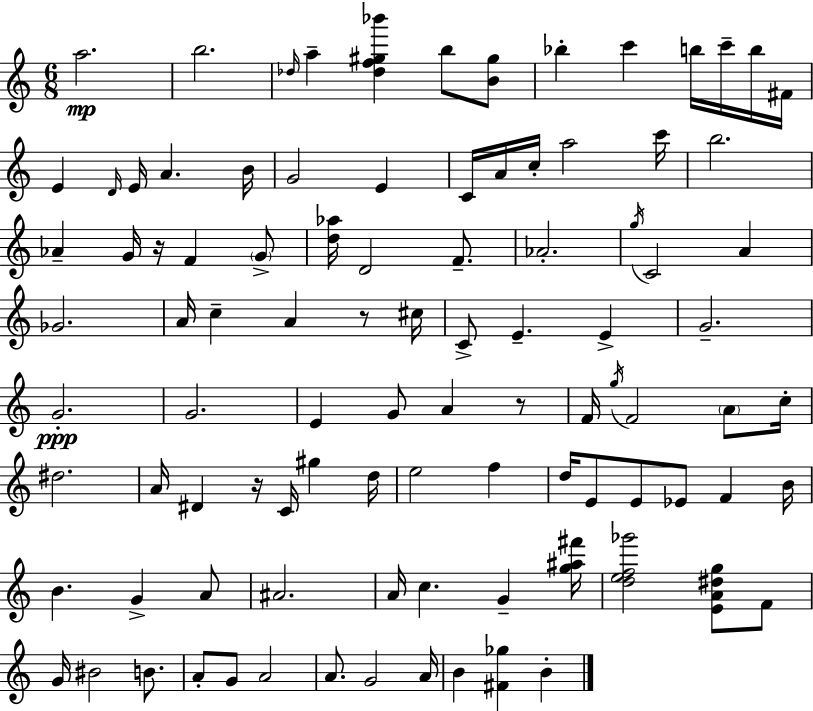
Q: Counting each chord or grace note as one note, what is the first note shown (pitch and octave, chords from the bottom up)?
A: A5